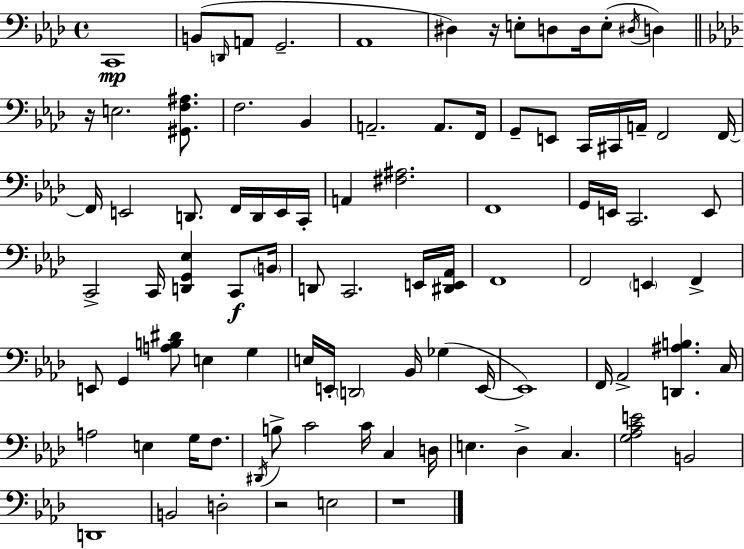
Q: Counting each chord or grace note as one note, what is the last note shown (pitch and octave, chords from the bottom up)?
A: E3